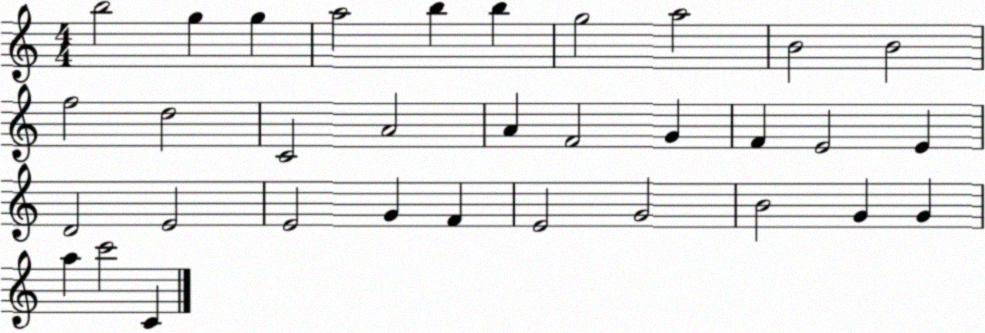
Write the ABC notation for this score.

X:1
T:
M:4/4
L:1/8
K:C
b4 g2 g2 | a4 b2 b2 | g4 a4 | B4 B4 |
f4 d4 | C4 A4 | A2 F4 G2 | F2 E4 E2 |
D4 E4 | E4 G2 F2 | E4 G4 | B4 G2 G2 |
a2 c'4 C2 |]